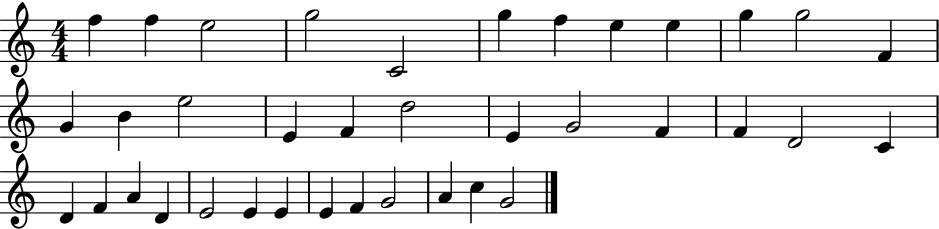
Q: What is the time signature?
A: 4/4